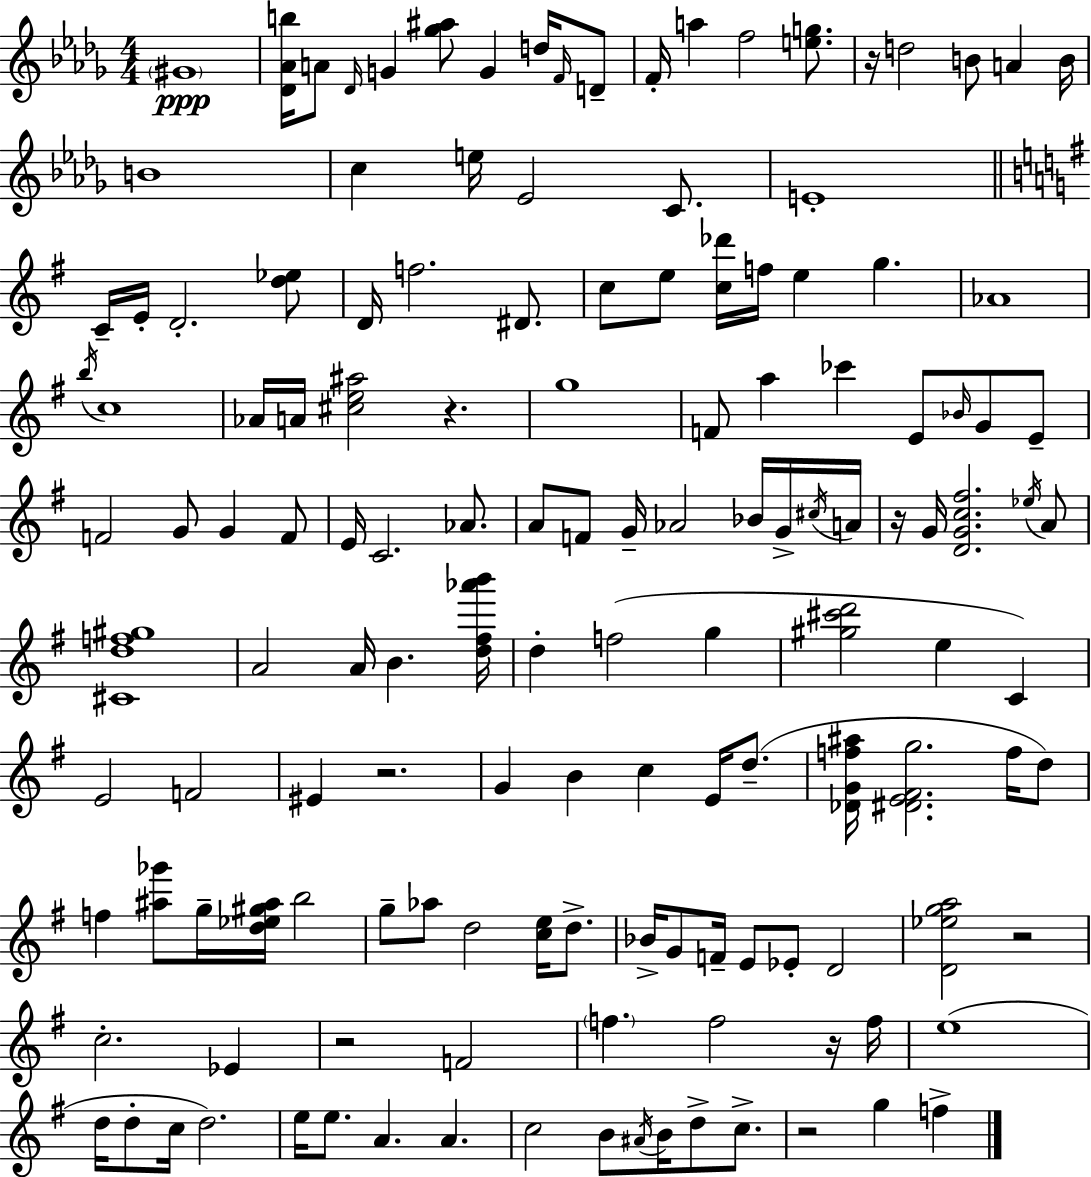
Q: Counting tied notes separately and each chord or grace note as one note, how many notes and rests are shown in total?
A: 141